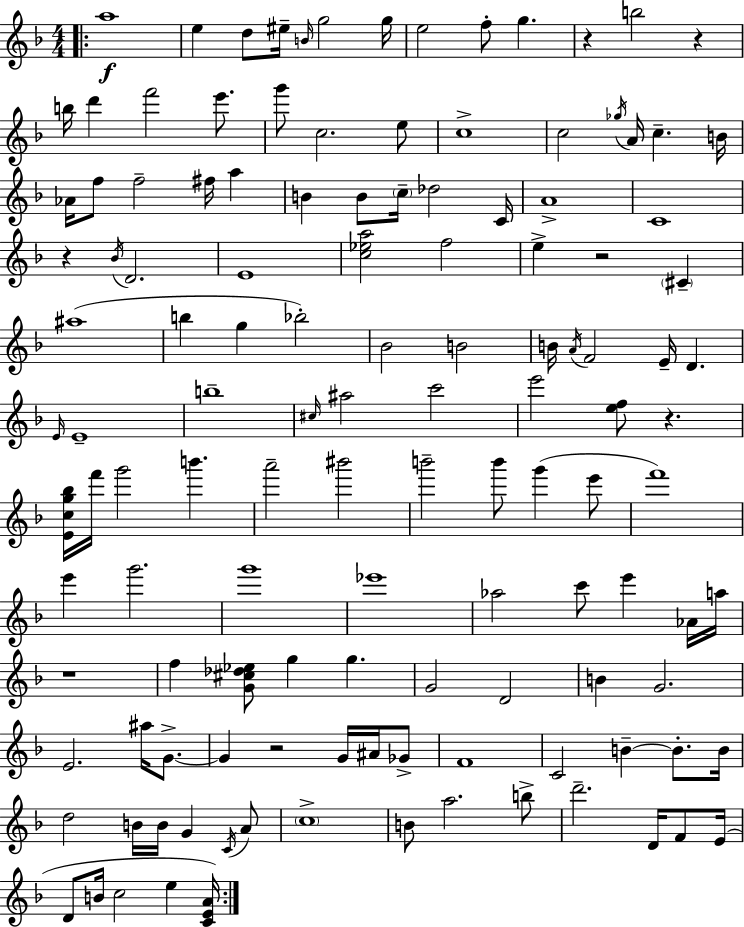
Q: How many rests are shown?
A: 7